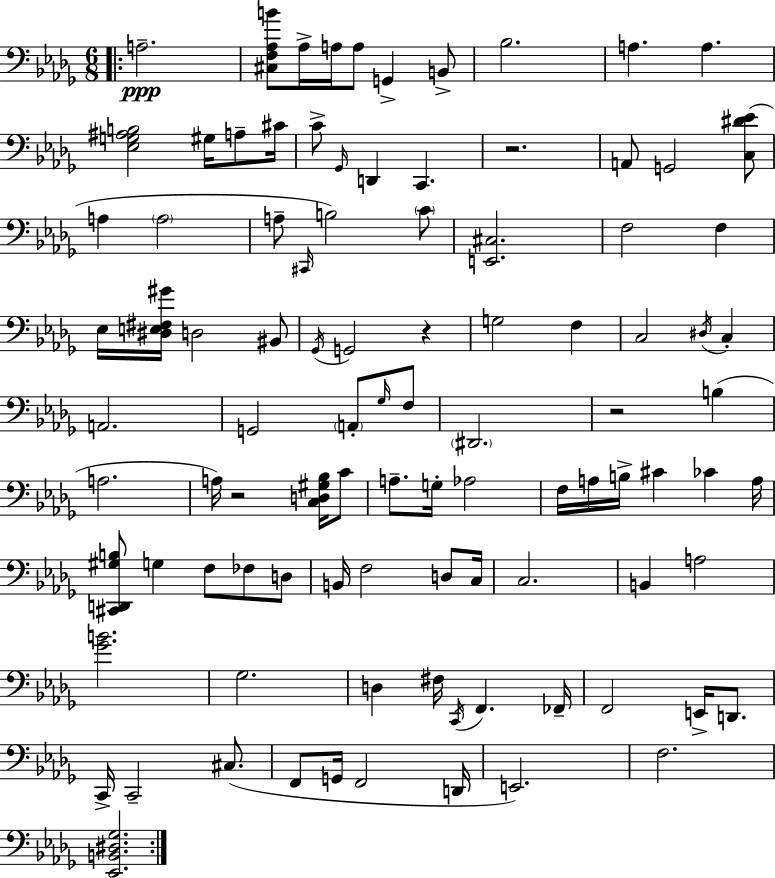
X:1
T:
M:6/8
L:1/8
K:Bbm clef=bass
|: !ppp!!tenuto!=A,6 | [^C,F,A,=B] !accent!A,/2 =A,/2 =A, !accent!=G,,2 !accent!=B,, | B,6 | =A,3 =A,3 |
[E,=G,^A,=B,]4 ^G,/2 !tenuto!=A, ^C/2 | !accent!C {G,,/2} =D,,2 C,,3 | z6 | =A,, =G,,4 ([C,^DE] |
=A,2 =A,4 | !tenuto!=A, {^C,,/2} =B,4) =C | [=E,,^C,]6 | F,4 F,2 |
E,/2 [^D,=E,^F,^G]/2 =D,4 ^B,, | {/G,,/2} =G,,4 z2 | =G,4 F,2 | C,4 {/^D,/2} .C,2 |
=A,,6 | =G,,4 .=A,, {_G,/2} F, | ^D,,6 | z4 (=B,2 |
=A,6 | =A,/2) z4 [C,=D,^G,B,]/2 C | !tenuto!=A,3/2 .=G,/2 _A,4 | F,/2 =A,/2 !accent!=B,/2 ^C2 _C2 =A,/2 |
[^C,,=D,,^G,=B,] =G,2 F, _F, =D, | =B,,/2 F,4 =D, C,/2 | C,6 | =B,,2 =A,4 |
[G=B]6 | G,6 | =D,2 ^F,/2 {/C,,/2} =F,,3 !tenuto!_F,,/2 | F,,4 !accent!=E,,/2 =D,,3/2 |
!accent!C,,/2 !tenuto!C,,4 (^C,3/2 | F,, =G,,/2 F,,4 =D,,/2 | =E,,6) | F,6 |
[E,,=B,,^D,G,]6 :|